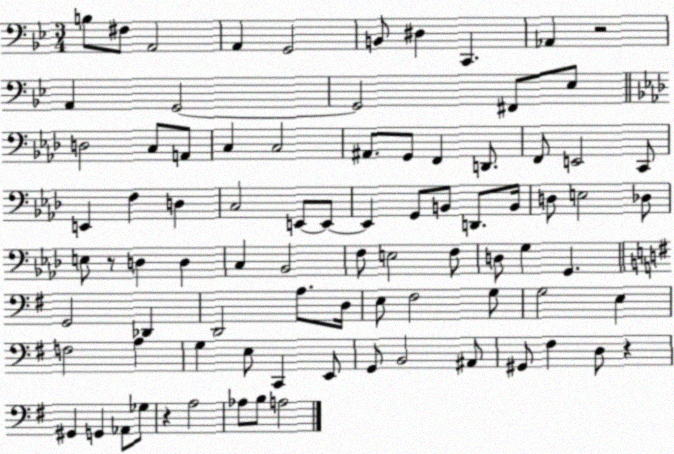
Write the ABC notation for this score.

X:1
T:
M:3/4
L:1/8
K:Bb clef=bass
=B, ^F, A,,4 | A,,2 G,,4 | =B,, ^D,2 C,,3 | _A,,2 z4 |
A,,2 G,,4- | G,,4 ^F,, E, ||
K:Fm clef=bass
=D,4 C, =A,, | C,2 C,4 | ^A,,3/2 G,, F,,2 =D,,3/2 | F,, =E,,4 C,, |
=E,,2 F,2 =D,2 | C,4 =E,,- =E,,- | =E,,2 G,, =B,, =D,,3/2 =B,,/2 | =D, =E,4 _D, |
=E, z =D,2 =D,2 | C,2 B,,4 | F, =E,4 F, | =D, G,2 G,,3 ||
K:G clef=bass
G,,4 _D,,2 | D,,4 A,3/2 D,/2 | E, F,4 G, | G,4 E,2 |
=F,4 A,2 | G,2 E, C,,2 E,, | G,, B,,4 ^A,, | ^G,, F,2 D, z2 |
^G,,2 =G,,2 _A,, _G, | z2 A,4 | _A, B, =A,4 |]